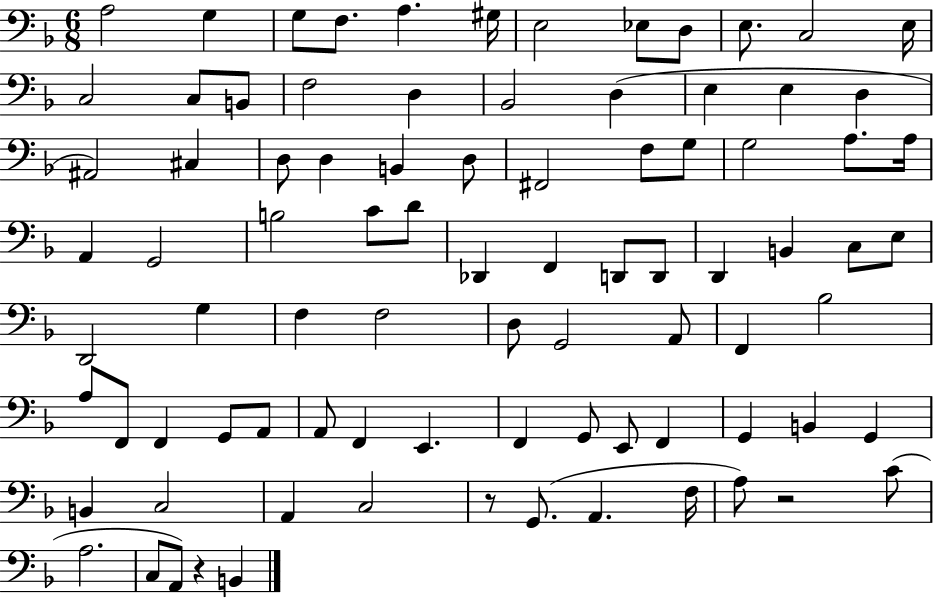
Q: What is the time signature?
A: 6/8